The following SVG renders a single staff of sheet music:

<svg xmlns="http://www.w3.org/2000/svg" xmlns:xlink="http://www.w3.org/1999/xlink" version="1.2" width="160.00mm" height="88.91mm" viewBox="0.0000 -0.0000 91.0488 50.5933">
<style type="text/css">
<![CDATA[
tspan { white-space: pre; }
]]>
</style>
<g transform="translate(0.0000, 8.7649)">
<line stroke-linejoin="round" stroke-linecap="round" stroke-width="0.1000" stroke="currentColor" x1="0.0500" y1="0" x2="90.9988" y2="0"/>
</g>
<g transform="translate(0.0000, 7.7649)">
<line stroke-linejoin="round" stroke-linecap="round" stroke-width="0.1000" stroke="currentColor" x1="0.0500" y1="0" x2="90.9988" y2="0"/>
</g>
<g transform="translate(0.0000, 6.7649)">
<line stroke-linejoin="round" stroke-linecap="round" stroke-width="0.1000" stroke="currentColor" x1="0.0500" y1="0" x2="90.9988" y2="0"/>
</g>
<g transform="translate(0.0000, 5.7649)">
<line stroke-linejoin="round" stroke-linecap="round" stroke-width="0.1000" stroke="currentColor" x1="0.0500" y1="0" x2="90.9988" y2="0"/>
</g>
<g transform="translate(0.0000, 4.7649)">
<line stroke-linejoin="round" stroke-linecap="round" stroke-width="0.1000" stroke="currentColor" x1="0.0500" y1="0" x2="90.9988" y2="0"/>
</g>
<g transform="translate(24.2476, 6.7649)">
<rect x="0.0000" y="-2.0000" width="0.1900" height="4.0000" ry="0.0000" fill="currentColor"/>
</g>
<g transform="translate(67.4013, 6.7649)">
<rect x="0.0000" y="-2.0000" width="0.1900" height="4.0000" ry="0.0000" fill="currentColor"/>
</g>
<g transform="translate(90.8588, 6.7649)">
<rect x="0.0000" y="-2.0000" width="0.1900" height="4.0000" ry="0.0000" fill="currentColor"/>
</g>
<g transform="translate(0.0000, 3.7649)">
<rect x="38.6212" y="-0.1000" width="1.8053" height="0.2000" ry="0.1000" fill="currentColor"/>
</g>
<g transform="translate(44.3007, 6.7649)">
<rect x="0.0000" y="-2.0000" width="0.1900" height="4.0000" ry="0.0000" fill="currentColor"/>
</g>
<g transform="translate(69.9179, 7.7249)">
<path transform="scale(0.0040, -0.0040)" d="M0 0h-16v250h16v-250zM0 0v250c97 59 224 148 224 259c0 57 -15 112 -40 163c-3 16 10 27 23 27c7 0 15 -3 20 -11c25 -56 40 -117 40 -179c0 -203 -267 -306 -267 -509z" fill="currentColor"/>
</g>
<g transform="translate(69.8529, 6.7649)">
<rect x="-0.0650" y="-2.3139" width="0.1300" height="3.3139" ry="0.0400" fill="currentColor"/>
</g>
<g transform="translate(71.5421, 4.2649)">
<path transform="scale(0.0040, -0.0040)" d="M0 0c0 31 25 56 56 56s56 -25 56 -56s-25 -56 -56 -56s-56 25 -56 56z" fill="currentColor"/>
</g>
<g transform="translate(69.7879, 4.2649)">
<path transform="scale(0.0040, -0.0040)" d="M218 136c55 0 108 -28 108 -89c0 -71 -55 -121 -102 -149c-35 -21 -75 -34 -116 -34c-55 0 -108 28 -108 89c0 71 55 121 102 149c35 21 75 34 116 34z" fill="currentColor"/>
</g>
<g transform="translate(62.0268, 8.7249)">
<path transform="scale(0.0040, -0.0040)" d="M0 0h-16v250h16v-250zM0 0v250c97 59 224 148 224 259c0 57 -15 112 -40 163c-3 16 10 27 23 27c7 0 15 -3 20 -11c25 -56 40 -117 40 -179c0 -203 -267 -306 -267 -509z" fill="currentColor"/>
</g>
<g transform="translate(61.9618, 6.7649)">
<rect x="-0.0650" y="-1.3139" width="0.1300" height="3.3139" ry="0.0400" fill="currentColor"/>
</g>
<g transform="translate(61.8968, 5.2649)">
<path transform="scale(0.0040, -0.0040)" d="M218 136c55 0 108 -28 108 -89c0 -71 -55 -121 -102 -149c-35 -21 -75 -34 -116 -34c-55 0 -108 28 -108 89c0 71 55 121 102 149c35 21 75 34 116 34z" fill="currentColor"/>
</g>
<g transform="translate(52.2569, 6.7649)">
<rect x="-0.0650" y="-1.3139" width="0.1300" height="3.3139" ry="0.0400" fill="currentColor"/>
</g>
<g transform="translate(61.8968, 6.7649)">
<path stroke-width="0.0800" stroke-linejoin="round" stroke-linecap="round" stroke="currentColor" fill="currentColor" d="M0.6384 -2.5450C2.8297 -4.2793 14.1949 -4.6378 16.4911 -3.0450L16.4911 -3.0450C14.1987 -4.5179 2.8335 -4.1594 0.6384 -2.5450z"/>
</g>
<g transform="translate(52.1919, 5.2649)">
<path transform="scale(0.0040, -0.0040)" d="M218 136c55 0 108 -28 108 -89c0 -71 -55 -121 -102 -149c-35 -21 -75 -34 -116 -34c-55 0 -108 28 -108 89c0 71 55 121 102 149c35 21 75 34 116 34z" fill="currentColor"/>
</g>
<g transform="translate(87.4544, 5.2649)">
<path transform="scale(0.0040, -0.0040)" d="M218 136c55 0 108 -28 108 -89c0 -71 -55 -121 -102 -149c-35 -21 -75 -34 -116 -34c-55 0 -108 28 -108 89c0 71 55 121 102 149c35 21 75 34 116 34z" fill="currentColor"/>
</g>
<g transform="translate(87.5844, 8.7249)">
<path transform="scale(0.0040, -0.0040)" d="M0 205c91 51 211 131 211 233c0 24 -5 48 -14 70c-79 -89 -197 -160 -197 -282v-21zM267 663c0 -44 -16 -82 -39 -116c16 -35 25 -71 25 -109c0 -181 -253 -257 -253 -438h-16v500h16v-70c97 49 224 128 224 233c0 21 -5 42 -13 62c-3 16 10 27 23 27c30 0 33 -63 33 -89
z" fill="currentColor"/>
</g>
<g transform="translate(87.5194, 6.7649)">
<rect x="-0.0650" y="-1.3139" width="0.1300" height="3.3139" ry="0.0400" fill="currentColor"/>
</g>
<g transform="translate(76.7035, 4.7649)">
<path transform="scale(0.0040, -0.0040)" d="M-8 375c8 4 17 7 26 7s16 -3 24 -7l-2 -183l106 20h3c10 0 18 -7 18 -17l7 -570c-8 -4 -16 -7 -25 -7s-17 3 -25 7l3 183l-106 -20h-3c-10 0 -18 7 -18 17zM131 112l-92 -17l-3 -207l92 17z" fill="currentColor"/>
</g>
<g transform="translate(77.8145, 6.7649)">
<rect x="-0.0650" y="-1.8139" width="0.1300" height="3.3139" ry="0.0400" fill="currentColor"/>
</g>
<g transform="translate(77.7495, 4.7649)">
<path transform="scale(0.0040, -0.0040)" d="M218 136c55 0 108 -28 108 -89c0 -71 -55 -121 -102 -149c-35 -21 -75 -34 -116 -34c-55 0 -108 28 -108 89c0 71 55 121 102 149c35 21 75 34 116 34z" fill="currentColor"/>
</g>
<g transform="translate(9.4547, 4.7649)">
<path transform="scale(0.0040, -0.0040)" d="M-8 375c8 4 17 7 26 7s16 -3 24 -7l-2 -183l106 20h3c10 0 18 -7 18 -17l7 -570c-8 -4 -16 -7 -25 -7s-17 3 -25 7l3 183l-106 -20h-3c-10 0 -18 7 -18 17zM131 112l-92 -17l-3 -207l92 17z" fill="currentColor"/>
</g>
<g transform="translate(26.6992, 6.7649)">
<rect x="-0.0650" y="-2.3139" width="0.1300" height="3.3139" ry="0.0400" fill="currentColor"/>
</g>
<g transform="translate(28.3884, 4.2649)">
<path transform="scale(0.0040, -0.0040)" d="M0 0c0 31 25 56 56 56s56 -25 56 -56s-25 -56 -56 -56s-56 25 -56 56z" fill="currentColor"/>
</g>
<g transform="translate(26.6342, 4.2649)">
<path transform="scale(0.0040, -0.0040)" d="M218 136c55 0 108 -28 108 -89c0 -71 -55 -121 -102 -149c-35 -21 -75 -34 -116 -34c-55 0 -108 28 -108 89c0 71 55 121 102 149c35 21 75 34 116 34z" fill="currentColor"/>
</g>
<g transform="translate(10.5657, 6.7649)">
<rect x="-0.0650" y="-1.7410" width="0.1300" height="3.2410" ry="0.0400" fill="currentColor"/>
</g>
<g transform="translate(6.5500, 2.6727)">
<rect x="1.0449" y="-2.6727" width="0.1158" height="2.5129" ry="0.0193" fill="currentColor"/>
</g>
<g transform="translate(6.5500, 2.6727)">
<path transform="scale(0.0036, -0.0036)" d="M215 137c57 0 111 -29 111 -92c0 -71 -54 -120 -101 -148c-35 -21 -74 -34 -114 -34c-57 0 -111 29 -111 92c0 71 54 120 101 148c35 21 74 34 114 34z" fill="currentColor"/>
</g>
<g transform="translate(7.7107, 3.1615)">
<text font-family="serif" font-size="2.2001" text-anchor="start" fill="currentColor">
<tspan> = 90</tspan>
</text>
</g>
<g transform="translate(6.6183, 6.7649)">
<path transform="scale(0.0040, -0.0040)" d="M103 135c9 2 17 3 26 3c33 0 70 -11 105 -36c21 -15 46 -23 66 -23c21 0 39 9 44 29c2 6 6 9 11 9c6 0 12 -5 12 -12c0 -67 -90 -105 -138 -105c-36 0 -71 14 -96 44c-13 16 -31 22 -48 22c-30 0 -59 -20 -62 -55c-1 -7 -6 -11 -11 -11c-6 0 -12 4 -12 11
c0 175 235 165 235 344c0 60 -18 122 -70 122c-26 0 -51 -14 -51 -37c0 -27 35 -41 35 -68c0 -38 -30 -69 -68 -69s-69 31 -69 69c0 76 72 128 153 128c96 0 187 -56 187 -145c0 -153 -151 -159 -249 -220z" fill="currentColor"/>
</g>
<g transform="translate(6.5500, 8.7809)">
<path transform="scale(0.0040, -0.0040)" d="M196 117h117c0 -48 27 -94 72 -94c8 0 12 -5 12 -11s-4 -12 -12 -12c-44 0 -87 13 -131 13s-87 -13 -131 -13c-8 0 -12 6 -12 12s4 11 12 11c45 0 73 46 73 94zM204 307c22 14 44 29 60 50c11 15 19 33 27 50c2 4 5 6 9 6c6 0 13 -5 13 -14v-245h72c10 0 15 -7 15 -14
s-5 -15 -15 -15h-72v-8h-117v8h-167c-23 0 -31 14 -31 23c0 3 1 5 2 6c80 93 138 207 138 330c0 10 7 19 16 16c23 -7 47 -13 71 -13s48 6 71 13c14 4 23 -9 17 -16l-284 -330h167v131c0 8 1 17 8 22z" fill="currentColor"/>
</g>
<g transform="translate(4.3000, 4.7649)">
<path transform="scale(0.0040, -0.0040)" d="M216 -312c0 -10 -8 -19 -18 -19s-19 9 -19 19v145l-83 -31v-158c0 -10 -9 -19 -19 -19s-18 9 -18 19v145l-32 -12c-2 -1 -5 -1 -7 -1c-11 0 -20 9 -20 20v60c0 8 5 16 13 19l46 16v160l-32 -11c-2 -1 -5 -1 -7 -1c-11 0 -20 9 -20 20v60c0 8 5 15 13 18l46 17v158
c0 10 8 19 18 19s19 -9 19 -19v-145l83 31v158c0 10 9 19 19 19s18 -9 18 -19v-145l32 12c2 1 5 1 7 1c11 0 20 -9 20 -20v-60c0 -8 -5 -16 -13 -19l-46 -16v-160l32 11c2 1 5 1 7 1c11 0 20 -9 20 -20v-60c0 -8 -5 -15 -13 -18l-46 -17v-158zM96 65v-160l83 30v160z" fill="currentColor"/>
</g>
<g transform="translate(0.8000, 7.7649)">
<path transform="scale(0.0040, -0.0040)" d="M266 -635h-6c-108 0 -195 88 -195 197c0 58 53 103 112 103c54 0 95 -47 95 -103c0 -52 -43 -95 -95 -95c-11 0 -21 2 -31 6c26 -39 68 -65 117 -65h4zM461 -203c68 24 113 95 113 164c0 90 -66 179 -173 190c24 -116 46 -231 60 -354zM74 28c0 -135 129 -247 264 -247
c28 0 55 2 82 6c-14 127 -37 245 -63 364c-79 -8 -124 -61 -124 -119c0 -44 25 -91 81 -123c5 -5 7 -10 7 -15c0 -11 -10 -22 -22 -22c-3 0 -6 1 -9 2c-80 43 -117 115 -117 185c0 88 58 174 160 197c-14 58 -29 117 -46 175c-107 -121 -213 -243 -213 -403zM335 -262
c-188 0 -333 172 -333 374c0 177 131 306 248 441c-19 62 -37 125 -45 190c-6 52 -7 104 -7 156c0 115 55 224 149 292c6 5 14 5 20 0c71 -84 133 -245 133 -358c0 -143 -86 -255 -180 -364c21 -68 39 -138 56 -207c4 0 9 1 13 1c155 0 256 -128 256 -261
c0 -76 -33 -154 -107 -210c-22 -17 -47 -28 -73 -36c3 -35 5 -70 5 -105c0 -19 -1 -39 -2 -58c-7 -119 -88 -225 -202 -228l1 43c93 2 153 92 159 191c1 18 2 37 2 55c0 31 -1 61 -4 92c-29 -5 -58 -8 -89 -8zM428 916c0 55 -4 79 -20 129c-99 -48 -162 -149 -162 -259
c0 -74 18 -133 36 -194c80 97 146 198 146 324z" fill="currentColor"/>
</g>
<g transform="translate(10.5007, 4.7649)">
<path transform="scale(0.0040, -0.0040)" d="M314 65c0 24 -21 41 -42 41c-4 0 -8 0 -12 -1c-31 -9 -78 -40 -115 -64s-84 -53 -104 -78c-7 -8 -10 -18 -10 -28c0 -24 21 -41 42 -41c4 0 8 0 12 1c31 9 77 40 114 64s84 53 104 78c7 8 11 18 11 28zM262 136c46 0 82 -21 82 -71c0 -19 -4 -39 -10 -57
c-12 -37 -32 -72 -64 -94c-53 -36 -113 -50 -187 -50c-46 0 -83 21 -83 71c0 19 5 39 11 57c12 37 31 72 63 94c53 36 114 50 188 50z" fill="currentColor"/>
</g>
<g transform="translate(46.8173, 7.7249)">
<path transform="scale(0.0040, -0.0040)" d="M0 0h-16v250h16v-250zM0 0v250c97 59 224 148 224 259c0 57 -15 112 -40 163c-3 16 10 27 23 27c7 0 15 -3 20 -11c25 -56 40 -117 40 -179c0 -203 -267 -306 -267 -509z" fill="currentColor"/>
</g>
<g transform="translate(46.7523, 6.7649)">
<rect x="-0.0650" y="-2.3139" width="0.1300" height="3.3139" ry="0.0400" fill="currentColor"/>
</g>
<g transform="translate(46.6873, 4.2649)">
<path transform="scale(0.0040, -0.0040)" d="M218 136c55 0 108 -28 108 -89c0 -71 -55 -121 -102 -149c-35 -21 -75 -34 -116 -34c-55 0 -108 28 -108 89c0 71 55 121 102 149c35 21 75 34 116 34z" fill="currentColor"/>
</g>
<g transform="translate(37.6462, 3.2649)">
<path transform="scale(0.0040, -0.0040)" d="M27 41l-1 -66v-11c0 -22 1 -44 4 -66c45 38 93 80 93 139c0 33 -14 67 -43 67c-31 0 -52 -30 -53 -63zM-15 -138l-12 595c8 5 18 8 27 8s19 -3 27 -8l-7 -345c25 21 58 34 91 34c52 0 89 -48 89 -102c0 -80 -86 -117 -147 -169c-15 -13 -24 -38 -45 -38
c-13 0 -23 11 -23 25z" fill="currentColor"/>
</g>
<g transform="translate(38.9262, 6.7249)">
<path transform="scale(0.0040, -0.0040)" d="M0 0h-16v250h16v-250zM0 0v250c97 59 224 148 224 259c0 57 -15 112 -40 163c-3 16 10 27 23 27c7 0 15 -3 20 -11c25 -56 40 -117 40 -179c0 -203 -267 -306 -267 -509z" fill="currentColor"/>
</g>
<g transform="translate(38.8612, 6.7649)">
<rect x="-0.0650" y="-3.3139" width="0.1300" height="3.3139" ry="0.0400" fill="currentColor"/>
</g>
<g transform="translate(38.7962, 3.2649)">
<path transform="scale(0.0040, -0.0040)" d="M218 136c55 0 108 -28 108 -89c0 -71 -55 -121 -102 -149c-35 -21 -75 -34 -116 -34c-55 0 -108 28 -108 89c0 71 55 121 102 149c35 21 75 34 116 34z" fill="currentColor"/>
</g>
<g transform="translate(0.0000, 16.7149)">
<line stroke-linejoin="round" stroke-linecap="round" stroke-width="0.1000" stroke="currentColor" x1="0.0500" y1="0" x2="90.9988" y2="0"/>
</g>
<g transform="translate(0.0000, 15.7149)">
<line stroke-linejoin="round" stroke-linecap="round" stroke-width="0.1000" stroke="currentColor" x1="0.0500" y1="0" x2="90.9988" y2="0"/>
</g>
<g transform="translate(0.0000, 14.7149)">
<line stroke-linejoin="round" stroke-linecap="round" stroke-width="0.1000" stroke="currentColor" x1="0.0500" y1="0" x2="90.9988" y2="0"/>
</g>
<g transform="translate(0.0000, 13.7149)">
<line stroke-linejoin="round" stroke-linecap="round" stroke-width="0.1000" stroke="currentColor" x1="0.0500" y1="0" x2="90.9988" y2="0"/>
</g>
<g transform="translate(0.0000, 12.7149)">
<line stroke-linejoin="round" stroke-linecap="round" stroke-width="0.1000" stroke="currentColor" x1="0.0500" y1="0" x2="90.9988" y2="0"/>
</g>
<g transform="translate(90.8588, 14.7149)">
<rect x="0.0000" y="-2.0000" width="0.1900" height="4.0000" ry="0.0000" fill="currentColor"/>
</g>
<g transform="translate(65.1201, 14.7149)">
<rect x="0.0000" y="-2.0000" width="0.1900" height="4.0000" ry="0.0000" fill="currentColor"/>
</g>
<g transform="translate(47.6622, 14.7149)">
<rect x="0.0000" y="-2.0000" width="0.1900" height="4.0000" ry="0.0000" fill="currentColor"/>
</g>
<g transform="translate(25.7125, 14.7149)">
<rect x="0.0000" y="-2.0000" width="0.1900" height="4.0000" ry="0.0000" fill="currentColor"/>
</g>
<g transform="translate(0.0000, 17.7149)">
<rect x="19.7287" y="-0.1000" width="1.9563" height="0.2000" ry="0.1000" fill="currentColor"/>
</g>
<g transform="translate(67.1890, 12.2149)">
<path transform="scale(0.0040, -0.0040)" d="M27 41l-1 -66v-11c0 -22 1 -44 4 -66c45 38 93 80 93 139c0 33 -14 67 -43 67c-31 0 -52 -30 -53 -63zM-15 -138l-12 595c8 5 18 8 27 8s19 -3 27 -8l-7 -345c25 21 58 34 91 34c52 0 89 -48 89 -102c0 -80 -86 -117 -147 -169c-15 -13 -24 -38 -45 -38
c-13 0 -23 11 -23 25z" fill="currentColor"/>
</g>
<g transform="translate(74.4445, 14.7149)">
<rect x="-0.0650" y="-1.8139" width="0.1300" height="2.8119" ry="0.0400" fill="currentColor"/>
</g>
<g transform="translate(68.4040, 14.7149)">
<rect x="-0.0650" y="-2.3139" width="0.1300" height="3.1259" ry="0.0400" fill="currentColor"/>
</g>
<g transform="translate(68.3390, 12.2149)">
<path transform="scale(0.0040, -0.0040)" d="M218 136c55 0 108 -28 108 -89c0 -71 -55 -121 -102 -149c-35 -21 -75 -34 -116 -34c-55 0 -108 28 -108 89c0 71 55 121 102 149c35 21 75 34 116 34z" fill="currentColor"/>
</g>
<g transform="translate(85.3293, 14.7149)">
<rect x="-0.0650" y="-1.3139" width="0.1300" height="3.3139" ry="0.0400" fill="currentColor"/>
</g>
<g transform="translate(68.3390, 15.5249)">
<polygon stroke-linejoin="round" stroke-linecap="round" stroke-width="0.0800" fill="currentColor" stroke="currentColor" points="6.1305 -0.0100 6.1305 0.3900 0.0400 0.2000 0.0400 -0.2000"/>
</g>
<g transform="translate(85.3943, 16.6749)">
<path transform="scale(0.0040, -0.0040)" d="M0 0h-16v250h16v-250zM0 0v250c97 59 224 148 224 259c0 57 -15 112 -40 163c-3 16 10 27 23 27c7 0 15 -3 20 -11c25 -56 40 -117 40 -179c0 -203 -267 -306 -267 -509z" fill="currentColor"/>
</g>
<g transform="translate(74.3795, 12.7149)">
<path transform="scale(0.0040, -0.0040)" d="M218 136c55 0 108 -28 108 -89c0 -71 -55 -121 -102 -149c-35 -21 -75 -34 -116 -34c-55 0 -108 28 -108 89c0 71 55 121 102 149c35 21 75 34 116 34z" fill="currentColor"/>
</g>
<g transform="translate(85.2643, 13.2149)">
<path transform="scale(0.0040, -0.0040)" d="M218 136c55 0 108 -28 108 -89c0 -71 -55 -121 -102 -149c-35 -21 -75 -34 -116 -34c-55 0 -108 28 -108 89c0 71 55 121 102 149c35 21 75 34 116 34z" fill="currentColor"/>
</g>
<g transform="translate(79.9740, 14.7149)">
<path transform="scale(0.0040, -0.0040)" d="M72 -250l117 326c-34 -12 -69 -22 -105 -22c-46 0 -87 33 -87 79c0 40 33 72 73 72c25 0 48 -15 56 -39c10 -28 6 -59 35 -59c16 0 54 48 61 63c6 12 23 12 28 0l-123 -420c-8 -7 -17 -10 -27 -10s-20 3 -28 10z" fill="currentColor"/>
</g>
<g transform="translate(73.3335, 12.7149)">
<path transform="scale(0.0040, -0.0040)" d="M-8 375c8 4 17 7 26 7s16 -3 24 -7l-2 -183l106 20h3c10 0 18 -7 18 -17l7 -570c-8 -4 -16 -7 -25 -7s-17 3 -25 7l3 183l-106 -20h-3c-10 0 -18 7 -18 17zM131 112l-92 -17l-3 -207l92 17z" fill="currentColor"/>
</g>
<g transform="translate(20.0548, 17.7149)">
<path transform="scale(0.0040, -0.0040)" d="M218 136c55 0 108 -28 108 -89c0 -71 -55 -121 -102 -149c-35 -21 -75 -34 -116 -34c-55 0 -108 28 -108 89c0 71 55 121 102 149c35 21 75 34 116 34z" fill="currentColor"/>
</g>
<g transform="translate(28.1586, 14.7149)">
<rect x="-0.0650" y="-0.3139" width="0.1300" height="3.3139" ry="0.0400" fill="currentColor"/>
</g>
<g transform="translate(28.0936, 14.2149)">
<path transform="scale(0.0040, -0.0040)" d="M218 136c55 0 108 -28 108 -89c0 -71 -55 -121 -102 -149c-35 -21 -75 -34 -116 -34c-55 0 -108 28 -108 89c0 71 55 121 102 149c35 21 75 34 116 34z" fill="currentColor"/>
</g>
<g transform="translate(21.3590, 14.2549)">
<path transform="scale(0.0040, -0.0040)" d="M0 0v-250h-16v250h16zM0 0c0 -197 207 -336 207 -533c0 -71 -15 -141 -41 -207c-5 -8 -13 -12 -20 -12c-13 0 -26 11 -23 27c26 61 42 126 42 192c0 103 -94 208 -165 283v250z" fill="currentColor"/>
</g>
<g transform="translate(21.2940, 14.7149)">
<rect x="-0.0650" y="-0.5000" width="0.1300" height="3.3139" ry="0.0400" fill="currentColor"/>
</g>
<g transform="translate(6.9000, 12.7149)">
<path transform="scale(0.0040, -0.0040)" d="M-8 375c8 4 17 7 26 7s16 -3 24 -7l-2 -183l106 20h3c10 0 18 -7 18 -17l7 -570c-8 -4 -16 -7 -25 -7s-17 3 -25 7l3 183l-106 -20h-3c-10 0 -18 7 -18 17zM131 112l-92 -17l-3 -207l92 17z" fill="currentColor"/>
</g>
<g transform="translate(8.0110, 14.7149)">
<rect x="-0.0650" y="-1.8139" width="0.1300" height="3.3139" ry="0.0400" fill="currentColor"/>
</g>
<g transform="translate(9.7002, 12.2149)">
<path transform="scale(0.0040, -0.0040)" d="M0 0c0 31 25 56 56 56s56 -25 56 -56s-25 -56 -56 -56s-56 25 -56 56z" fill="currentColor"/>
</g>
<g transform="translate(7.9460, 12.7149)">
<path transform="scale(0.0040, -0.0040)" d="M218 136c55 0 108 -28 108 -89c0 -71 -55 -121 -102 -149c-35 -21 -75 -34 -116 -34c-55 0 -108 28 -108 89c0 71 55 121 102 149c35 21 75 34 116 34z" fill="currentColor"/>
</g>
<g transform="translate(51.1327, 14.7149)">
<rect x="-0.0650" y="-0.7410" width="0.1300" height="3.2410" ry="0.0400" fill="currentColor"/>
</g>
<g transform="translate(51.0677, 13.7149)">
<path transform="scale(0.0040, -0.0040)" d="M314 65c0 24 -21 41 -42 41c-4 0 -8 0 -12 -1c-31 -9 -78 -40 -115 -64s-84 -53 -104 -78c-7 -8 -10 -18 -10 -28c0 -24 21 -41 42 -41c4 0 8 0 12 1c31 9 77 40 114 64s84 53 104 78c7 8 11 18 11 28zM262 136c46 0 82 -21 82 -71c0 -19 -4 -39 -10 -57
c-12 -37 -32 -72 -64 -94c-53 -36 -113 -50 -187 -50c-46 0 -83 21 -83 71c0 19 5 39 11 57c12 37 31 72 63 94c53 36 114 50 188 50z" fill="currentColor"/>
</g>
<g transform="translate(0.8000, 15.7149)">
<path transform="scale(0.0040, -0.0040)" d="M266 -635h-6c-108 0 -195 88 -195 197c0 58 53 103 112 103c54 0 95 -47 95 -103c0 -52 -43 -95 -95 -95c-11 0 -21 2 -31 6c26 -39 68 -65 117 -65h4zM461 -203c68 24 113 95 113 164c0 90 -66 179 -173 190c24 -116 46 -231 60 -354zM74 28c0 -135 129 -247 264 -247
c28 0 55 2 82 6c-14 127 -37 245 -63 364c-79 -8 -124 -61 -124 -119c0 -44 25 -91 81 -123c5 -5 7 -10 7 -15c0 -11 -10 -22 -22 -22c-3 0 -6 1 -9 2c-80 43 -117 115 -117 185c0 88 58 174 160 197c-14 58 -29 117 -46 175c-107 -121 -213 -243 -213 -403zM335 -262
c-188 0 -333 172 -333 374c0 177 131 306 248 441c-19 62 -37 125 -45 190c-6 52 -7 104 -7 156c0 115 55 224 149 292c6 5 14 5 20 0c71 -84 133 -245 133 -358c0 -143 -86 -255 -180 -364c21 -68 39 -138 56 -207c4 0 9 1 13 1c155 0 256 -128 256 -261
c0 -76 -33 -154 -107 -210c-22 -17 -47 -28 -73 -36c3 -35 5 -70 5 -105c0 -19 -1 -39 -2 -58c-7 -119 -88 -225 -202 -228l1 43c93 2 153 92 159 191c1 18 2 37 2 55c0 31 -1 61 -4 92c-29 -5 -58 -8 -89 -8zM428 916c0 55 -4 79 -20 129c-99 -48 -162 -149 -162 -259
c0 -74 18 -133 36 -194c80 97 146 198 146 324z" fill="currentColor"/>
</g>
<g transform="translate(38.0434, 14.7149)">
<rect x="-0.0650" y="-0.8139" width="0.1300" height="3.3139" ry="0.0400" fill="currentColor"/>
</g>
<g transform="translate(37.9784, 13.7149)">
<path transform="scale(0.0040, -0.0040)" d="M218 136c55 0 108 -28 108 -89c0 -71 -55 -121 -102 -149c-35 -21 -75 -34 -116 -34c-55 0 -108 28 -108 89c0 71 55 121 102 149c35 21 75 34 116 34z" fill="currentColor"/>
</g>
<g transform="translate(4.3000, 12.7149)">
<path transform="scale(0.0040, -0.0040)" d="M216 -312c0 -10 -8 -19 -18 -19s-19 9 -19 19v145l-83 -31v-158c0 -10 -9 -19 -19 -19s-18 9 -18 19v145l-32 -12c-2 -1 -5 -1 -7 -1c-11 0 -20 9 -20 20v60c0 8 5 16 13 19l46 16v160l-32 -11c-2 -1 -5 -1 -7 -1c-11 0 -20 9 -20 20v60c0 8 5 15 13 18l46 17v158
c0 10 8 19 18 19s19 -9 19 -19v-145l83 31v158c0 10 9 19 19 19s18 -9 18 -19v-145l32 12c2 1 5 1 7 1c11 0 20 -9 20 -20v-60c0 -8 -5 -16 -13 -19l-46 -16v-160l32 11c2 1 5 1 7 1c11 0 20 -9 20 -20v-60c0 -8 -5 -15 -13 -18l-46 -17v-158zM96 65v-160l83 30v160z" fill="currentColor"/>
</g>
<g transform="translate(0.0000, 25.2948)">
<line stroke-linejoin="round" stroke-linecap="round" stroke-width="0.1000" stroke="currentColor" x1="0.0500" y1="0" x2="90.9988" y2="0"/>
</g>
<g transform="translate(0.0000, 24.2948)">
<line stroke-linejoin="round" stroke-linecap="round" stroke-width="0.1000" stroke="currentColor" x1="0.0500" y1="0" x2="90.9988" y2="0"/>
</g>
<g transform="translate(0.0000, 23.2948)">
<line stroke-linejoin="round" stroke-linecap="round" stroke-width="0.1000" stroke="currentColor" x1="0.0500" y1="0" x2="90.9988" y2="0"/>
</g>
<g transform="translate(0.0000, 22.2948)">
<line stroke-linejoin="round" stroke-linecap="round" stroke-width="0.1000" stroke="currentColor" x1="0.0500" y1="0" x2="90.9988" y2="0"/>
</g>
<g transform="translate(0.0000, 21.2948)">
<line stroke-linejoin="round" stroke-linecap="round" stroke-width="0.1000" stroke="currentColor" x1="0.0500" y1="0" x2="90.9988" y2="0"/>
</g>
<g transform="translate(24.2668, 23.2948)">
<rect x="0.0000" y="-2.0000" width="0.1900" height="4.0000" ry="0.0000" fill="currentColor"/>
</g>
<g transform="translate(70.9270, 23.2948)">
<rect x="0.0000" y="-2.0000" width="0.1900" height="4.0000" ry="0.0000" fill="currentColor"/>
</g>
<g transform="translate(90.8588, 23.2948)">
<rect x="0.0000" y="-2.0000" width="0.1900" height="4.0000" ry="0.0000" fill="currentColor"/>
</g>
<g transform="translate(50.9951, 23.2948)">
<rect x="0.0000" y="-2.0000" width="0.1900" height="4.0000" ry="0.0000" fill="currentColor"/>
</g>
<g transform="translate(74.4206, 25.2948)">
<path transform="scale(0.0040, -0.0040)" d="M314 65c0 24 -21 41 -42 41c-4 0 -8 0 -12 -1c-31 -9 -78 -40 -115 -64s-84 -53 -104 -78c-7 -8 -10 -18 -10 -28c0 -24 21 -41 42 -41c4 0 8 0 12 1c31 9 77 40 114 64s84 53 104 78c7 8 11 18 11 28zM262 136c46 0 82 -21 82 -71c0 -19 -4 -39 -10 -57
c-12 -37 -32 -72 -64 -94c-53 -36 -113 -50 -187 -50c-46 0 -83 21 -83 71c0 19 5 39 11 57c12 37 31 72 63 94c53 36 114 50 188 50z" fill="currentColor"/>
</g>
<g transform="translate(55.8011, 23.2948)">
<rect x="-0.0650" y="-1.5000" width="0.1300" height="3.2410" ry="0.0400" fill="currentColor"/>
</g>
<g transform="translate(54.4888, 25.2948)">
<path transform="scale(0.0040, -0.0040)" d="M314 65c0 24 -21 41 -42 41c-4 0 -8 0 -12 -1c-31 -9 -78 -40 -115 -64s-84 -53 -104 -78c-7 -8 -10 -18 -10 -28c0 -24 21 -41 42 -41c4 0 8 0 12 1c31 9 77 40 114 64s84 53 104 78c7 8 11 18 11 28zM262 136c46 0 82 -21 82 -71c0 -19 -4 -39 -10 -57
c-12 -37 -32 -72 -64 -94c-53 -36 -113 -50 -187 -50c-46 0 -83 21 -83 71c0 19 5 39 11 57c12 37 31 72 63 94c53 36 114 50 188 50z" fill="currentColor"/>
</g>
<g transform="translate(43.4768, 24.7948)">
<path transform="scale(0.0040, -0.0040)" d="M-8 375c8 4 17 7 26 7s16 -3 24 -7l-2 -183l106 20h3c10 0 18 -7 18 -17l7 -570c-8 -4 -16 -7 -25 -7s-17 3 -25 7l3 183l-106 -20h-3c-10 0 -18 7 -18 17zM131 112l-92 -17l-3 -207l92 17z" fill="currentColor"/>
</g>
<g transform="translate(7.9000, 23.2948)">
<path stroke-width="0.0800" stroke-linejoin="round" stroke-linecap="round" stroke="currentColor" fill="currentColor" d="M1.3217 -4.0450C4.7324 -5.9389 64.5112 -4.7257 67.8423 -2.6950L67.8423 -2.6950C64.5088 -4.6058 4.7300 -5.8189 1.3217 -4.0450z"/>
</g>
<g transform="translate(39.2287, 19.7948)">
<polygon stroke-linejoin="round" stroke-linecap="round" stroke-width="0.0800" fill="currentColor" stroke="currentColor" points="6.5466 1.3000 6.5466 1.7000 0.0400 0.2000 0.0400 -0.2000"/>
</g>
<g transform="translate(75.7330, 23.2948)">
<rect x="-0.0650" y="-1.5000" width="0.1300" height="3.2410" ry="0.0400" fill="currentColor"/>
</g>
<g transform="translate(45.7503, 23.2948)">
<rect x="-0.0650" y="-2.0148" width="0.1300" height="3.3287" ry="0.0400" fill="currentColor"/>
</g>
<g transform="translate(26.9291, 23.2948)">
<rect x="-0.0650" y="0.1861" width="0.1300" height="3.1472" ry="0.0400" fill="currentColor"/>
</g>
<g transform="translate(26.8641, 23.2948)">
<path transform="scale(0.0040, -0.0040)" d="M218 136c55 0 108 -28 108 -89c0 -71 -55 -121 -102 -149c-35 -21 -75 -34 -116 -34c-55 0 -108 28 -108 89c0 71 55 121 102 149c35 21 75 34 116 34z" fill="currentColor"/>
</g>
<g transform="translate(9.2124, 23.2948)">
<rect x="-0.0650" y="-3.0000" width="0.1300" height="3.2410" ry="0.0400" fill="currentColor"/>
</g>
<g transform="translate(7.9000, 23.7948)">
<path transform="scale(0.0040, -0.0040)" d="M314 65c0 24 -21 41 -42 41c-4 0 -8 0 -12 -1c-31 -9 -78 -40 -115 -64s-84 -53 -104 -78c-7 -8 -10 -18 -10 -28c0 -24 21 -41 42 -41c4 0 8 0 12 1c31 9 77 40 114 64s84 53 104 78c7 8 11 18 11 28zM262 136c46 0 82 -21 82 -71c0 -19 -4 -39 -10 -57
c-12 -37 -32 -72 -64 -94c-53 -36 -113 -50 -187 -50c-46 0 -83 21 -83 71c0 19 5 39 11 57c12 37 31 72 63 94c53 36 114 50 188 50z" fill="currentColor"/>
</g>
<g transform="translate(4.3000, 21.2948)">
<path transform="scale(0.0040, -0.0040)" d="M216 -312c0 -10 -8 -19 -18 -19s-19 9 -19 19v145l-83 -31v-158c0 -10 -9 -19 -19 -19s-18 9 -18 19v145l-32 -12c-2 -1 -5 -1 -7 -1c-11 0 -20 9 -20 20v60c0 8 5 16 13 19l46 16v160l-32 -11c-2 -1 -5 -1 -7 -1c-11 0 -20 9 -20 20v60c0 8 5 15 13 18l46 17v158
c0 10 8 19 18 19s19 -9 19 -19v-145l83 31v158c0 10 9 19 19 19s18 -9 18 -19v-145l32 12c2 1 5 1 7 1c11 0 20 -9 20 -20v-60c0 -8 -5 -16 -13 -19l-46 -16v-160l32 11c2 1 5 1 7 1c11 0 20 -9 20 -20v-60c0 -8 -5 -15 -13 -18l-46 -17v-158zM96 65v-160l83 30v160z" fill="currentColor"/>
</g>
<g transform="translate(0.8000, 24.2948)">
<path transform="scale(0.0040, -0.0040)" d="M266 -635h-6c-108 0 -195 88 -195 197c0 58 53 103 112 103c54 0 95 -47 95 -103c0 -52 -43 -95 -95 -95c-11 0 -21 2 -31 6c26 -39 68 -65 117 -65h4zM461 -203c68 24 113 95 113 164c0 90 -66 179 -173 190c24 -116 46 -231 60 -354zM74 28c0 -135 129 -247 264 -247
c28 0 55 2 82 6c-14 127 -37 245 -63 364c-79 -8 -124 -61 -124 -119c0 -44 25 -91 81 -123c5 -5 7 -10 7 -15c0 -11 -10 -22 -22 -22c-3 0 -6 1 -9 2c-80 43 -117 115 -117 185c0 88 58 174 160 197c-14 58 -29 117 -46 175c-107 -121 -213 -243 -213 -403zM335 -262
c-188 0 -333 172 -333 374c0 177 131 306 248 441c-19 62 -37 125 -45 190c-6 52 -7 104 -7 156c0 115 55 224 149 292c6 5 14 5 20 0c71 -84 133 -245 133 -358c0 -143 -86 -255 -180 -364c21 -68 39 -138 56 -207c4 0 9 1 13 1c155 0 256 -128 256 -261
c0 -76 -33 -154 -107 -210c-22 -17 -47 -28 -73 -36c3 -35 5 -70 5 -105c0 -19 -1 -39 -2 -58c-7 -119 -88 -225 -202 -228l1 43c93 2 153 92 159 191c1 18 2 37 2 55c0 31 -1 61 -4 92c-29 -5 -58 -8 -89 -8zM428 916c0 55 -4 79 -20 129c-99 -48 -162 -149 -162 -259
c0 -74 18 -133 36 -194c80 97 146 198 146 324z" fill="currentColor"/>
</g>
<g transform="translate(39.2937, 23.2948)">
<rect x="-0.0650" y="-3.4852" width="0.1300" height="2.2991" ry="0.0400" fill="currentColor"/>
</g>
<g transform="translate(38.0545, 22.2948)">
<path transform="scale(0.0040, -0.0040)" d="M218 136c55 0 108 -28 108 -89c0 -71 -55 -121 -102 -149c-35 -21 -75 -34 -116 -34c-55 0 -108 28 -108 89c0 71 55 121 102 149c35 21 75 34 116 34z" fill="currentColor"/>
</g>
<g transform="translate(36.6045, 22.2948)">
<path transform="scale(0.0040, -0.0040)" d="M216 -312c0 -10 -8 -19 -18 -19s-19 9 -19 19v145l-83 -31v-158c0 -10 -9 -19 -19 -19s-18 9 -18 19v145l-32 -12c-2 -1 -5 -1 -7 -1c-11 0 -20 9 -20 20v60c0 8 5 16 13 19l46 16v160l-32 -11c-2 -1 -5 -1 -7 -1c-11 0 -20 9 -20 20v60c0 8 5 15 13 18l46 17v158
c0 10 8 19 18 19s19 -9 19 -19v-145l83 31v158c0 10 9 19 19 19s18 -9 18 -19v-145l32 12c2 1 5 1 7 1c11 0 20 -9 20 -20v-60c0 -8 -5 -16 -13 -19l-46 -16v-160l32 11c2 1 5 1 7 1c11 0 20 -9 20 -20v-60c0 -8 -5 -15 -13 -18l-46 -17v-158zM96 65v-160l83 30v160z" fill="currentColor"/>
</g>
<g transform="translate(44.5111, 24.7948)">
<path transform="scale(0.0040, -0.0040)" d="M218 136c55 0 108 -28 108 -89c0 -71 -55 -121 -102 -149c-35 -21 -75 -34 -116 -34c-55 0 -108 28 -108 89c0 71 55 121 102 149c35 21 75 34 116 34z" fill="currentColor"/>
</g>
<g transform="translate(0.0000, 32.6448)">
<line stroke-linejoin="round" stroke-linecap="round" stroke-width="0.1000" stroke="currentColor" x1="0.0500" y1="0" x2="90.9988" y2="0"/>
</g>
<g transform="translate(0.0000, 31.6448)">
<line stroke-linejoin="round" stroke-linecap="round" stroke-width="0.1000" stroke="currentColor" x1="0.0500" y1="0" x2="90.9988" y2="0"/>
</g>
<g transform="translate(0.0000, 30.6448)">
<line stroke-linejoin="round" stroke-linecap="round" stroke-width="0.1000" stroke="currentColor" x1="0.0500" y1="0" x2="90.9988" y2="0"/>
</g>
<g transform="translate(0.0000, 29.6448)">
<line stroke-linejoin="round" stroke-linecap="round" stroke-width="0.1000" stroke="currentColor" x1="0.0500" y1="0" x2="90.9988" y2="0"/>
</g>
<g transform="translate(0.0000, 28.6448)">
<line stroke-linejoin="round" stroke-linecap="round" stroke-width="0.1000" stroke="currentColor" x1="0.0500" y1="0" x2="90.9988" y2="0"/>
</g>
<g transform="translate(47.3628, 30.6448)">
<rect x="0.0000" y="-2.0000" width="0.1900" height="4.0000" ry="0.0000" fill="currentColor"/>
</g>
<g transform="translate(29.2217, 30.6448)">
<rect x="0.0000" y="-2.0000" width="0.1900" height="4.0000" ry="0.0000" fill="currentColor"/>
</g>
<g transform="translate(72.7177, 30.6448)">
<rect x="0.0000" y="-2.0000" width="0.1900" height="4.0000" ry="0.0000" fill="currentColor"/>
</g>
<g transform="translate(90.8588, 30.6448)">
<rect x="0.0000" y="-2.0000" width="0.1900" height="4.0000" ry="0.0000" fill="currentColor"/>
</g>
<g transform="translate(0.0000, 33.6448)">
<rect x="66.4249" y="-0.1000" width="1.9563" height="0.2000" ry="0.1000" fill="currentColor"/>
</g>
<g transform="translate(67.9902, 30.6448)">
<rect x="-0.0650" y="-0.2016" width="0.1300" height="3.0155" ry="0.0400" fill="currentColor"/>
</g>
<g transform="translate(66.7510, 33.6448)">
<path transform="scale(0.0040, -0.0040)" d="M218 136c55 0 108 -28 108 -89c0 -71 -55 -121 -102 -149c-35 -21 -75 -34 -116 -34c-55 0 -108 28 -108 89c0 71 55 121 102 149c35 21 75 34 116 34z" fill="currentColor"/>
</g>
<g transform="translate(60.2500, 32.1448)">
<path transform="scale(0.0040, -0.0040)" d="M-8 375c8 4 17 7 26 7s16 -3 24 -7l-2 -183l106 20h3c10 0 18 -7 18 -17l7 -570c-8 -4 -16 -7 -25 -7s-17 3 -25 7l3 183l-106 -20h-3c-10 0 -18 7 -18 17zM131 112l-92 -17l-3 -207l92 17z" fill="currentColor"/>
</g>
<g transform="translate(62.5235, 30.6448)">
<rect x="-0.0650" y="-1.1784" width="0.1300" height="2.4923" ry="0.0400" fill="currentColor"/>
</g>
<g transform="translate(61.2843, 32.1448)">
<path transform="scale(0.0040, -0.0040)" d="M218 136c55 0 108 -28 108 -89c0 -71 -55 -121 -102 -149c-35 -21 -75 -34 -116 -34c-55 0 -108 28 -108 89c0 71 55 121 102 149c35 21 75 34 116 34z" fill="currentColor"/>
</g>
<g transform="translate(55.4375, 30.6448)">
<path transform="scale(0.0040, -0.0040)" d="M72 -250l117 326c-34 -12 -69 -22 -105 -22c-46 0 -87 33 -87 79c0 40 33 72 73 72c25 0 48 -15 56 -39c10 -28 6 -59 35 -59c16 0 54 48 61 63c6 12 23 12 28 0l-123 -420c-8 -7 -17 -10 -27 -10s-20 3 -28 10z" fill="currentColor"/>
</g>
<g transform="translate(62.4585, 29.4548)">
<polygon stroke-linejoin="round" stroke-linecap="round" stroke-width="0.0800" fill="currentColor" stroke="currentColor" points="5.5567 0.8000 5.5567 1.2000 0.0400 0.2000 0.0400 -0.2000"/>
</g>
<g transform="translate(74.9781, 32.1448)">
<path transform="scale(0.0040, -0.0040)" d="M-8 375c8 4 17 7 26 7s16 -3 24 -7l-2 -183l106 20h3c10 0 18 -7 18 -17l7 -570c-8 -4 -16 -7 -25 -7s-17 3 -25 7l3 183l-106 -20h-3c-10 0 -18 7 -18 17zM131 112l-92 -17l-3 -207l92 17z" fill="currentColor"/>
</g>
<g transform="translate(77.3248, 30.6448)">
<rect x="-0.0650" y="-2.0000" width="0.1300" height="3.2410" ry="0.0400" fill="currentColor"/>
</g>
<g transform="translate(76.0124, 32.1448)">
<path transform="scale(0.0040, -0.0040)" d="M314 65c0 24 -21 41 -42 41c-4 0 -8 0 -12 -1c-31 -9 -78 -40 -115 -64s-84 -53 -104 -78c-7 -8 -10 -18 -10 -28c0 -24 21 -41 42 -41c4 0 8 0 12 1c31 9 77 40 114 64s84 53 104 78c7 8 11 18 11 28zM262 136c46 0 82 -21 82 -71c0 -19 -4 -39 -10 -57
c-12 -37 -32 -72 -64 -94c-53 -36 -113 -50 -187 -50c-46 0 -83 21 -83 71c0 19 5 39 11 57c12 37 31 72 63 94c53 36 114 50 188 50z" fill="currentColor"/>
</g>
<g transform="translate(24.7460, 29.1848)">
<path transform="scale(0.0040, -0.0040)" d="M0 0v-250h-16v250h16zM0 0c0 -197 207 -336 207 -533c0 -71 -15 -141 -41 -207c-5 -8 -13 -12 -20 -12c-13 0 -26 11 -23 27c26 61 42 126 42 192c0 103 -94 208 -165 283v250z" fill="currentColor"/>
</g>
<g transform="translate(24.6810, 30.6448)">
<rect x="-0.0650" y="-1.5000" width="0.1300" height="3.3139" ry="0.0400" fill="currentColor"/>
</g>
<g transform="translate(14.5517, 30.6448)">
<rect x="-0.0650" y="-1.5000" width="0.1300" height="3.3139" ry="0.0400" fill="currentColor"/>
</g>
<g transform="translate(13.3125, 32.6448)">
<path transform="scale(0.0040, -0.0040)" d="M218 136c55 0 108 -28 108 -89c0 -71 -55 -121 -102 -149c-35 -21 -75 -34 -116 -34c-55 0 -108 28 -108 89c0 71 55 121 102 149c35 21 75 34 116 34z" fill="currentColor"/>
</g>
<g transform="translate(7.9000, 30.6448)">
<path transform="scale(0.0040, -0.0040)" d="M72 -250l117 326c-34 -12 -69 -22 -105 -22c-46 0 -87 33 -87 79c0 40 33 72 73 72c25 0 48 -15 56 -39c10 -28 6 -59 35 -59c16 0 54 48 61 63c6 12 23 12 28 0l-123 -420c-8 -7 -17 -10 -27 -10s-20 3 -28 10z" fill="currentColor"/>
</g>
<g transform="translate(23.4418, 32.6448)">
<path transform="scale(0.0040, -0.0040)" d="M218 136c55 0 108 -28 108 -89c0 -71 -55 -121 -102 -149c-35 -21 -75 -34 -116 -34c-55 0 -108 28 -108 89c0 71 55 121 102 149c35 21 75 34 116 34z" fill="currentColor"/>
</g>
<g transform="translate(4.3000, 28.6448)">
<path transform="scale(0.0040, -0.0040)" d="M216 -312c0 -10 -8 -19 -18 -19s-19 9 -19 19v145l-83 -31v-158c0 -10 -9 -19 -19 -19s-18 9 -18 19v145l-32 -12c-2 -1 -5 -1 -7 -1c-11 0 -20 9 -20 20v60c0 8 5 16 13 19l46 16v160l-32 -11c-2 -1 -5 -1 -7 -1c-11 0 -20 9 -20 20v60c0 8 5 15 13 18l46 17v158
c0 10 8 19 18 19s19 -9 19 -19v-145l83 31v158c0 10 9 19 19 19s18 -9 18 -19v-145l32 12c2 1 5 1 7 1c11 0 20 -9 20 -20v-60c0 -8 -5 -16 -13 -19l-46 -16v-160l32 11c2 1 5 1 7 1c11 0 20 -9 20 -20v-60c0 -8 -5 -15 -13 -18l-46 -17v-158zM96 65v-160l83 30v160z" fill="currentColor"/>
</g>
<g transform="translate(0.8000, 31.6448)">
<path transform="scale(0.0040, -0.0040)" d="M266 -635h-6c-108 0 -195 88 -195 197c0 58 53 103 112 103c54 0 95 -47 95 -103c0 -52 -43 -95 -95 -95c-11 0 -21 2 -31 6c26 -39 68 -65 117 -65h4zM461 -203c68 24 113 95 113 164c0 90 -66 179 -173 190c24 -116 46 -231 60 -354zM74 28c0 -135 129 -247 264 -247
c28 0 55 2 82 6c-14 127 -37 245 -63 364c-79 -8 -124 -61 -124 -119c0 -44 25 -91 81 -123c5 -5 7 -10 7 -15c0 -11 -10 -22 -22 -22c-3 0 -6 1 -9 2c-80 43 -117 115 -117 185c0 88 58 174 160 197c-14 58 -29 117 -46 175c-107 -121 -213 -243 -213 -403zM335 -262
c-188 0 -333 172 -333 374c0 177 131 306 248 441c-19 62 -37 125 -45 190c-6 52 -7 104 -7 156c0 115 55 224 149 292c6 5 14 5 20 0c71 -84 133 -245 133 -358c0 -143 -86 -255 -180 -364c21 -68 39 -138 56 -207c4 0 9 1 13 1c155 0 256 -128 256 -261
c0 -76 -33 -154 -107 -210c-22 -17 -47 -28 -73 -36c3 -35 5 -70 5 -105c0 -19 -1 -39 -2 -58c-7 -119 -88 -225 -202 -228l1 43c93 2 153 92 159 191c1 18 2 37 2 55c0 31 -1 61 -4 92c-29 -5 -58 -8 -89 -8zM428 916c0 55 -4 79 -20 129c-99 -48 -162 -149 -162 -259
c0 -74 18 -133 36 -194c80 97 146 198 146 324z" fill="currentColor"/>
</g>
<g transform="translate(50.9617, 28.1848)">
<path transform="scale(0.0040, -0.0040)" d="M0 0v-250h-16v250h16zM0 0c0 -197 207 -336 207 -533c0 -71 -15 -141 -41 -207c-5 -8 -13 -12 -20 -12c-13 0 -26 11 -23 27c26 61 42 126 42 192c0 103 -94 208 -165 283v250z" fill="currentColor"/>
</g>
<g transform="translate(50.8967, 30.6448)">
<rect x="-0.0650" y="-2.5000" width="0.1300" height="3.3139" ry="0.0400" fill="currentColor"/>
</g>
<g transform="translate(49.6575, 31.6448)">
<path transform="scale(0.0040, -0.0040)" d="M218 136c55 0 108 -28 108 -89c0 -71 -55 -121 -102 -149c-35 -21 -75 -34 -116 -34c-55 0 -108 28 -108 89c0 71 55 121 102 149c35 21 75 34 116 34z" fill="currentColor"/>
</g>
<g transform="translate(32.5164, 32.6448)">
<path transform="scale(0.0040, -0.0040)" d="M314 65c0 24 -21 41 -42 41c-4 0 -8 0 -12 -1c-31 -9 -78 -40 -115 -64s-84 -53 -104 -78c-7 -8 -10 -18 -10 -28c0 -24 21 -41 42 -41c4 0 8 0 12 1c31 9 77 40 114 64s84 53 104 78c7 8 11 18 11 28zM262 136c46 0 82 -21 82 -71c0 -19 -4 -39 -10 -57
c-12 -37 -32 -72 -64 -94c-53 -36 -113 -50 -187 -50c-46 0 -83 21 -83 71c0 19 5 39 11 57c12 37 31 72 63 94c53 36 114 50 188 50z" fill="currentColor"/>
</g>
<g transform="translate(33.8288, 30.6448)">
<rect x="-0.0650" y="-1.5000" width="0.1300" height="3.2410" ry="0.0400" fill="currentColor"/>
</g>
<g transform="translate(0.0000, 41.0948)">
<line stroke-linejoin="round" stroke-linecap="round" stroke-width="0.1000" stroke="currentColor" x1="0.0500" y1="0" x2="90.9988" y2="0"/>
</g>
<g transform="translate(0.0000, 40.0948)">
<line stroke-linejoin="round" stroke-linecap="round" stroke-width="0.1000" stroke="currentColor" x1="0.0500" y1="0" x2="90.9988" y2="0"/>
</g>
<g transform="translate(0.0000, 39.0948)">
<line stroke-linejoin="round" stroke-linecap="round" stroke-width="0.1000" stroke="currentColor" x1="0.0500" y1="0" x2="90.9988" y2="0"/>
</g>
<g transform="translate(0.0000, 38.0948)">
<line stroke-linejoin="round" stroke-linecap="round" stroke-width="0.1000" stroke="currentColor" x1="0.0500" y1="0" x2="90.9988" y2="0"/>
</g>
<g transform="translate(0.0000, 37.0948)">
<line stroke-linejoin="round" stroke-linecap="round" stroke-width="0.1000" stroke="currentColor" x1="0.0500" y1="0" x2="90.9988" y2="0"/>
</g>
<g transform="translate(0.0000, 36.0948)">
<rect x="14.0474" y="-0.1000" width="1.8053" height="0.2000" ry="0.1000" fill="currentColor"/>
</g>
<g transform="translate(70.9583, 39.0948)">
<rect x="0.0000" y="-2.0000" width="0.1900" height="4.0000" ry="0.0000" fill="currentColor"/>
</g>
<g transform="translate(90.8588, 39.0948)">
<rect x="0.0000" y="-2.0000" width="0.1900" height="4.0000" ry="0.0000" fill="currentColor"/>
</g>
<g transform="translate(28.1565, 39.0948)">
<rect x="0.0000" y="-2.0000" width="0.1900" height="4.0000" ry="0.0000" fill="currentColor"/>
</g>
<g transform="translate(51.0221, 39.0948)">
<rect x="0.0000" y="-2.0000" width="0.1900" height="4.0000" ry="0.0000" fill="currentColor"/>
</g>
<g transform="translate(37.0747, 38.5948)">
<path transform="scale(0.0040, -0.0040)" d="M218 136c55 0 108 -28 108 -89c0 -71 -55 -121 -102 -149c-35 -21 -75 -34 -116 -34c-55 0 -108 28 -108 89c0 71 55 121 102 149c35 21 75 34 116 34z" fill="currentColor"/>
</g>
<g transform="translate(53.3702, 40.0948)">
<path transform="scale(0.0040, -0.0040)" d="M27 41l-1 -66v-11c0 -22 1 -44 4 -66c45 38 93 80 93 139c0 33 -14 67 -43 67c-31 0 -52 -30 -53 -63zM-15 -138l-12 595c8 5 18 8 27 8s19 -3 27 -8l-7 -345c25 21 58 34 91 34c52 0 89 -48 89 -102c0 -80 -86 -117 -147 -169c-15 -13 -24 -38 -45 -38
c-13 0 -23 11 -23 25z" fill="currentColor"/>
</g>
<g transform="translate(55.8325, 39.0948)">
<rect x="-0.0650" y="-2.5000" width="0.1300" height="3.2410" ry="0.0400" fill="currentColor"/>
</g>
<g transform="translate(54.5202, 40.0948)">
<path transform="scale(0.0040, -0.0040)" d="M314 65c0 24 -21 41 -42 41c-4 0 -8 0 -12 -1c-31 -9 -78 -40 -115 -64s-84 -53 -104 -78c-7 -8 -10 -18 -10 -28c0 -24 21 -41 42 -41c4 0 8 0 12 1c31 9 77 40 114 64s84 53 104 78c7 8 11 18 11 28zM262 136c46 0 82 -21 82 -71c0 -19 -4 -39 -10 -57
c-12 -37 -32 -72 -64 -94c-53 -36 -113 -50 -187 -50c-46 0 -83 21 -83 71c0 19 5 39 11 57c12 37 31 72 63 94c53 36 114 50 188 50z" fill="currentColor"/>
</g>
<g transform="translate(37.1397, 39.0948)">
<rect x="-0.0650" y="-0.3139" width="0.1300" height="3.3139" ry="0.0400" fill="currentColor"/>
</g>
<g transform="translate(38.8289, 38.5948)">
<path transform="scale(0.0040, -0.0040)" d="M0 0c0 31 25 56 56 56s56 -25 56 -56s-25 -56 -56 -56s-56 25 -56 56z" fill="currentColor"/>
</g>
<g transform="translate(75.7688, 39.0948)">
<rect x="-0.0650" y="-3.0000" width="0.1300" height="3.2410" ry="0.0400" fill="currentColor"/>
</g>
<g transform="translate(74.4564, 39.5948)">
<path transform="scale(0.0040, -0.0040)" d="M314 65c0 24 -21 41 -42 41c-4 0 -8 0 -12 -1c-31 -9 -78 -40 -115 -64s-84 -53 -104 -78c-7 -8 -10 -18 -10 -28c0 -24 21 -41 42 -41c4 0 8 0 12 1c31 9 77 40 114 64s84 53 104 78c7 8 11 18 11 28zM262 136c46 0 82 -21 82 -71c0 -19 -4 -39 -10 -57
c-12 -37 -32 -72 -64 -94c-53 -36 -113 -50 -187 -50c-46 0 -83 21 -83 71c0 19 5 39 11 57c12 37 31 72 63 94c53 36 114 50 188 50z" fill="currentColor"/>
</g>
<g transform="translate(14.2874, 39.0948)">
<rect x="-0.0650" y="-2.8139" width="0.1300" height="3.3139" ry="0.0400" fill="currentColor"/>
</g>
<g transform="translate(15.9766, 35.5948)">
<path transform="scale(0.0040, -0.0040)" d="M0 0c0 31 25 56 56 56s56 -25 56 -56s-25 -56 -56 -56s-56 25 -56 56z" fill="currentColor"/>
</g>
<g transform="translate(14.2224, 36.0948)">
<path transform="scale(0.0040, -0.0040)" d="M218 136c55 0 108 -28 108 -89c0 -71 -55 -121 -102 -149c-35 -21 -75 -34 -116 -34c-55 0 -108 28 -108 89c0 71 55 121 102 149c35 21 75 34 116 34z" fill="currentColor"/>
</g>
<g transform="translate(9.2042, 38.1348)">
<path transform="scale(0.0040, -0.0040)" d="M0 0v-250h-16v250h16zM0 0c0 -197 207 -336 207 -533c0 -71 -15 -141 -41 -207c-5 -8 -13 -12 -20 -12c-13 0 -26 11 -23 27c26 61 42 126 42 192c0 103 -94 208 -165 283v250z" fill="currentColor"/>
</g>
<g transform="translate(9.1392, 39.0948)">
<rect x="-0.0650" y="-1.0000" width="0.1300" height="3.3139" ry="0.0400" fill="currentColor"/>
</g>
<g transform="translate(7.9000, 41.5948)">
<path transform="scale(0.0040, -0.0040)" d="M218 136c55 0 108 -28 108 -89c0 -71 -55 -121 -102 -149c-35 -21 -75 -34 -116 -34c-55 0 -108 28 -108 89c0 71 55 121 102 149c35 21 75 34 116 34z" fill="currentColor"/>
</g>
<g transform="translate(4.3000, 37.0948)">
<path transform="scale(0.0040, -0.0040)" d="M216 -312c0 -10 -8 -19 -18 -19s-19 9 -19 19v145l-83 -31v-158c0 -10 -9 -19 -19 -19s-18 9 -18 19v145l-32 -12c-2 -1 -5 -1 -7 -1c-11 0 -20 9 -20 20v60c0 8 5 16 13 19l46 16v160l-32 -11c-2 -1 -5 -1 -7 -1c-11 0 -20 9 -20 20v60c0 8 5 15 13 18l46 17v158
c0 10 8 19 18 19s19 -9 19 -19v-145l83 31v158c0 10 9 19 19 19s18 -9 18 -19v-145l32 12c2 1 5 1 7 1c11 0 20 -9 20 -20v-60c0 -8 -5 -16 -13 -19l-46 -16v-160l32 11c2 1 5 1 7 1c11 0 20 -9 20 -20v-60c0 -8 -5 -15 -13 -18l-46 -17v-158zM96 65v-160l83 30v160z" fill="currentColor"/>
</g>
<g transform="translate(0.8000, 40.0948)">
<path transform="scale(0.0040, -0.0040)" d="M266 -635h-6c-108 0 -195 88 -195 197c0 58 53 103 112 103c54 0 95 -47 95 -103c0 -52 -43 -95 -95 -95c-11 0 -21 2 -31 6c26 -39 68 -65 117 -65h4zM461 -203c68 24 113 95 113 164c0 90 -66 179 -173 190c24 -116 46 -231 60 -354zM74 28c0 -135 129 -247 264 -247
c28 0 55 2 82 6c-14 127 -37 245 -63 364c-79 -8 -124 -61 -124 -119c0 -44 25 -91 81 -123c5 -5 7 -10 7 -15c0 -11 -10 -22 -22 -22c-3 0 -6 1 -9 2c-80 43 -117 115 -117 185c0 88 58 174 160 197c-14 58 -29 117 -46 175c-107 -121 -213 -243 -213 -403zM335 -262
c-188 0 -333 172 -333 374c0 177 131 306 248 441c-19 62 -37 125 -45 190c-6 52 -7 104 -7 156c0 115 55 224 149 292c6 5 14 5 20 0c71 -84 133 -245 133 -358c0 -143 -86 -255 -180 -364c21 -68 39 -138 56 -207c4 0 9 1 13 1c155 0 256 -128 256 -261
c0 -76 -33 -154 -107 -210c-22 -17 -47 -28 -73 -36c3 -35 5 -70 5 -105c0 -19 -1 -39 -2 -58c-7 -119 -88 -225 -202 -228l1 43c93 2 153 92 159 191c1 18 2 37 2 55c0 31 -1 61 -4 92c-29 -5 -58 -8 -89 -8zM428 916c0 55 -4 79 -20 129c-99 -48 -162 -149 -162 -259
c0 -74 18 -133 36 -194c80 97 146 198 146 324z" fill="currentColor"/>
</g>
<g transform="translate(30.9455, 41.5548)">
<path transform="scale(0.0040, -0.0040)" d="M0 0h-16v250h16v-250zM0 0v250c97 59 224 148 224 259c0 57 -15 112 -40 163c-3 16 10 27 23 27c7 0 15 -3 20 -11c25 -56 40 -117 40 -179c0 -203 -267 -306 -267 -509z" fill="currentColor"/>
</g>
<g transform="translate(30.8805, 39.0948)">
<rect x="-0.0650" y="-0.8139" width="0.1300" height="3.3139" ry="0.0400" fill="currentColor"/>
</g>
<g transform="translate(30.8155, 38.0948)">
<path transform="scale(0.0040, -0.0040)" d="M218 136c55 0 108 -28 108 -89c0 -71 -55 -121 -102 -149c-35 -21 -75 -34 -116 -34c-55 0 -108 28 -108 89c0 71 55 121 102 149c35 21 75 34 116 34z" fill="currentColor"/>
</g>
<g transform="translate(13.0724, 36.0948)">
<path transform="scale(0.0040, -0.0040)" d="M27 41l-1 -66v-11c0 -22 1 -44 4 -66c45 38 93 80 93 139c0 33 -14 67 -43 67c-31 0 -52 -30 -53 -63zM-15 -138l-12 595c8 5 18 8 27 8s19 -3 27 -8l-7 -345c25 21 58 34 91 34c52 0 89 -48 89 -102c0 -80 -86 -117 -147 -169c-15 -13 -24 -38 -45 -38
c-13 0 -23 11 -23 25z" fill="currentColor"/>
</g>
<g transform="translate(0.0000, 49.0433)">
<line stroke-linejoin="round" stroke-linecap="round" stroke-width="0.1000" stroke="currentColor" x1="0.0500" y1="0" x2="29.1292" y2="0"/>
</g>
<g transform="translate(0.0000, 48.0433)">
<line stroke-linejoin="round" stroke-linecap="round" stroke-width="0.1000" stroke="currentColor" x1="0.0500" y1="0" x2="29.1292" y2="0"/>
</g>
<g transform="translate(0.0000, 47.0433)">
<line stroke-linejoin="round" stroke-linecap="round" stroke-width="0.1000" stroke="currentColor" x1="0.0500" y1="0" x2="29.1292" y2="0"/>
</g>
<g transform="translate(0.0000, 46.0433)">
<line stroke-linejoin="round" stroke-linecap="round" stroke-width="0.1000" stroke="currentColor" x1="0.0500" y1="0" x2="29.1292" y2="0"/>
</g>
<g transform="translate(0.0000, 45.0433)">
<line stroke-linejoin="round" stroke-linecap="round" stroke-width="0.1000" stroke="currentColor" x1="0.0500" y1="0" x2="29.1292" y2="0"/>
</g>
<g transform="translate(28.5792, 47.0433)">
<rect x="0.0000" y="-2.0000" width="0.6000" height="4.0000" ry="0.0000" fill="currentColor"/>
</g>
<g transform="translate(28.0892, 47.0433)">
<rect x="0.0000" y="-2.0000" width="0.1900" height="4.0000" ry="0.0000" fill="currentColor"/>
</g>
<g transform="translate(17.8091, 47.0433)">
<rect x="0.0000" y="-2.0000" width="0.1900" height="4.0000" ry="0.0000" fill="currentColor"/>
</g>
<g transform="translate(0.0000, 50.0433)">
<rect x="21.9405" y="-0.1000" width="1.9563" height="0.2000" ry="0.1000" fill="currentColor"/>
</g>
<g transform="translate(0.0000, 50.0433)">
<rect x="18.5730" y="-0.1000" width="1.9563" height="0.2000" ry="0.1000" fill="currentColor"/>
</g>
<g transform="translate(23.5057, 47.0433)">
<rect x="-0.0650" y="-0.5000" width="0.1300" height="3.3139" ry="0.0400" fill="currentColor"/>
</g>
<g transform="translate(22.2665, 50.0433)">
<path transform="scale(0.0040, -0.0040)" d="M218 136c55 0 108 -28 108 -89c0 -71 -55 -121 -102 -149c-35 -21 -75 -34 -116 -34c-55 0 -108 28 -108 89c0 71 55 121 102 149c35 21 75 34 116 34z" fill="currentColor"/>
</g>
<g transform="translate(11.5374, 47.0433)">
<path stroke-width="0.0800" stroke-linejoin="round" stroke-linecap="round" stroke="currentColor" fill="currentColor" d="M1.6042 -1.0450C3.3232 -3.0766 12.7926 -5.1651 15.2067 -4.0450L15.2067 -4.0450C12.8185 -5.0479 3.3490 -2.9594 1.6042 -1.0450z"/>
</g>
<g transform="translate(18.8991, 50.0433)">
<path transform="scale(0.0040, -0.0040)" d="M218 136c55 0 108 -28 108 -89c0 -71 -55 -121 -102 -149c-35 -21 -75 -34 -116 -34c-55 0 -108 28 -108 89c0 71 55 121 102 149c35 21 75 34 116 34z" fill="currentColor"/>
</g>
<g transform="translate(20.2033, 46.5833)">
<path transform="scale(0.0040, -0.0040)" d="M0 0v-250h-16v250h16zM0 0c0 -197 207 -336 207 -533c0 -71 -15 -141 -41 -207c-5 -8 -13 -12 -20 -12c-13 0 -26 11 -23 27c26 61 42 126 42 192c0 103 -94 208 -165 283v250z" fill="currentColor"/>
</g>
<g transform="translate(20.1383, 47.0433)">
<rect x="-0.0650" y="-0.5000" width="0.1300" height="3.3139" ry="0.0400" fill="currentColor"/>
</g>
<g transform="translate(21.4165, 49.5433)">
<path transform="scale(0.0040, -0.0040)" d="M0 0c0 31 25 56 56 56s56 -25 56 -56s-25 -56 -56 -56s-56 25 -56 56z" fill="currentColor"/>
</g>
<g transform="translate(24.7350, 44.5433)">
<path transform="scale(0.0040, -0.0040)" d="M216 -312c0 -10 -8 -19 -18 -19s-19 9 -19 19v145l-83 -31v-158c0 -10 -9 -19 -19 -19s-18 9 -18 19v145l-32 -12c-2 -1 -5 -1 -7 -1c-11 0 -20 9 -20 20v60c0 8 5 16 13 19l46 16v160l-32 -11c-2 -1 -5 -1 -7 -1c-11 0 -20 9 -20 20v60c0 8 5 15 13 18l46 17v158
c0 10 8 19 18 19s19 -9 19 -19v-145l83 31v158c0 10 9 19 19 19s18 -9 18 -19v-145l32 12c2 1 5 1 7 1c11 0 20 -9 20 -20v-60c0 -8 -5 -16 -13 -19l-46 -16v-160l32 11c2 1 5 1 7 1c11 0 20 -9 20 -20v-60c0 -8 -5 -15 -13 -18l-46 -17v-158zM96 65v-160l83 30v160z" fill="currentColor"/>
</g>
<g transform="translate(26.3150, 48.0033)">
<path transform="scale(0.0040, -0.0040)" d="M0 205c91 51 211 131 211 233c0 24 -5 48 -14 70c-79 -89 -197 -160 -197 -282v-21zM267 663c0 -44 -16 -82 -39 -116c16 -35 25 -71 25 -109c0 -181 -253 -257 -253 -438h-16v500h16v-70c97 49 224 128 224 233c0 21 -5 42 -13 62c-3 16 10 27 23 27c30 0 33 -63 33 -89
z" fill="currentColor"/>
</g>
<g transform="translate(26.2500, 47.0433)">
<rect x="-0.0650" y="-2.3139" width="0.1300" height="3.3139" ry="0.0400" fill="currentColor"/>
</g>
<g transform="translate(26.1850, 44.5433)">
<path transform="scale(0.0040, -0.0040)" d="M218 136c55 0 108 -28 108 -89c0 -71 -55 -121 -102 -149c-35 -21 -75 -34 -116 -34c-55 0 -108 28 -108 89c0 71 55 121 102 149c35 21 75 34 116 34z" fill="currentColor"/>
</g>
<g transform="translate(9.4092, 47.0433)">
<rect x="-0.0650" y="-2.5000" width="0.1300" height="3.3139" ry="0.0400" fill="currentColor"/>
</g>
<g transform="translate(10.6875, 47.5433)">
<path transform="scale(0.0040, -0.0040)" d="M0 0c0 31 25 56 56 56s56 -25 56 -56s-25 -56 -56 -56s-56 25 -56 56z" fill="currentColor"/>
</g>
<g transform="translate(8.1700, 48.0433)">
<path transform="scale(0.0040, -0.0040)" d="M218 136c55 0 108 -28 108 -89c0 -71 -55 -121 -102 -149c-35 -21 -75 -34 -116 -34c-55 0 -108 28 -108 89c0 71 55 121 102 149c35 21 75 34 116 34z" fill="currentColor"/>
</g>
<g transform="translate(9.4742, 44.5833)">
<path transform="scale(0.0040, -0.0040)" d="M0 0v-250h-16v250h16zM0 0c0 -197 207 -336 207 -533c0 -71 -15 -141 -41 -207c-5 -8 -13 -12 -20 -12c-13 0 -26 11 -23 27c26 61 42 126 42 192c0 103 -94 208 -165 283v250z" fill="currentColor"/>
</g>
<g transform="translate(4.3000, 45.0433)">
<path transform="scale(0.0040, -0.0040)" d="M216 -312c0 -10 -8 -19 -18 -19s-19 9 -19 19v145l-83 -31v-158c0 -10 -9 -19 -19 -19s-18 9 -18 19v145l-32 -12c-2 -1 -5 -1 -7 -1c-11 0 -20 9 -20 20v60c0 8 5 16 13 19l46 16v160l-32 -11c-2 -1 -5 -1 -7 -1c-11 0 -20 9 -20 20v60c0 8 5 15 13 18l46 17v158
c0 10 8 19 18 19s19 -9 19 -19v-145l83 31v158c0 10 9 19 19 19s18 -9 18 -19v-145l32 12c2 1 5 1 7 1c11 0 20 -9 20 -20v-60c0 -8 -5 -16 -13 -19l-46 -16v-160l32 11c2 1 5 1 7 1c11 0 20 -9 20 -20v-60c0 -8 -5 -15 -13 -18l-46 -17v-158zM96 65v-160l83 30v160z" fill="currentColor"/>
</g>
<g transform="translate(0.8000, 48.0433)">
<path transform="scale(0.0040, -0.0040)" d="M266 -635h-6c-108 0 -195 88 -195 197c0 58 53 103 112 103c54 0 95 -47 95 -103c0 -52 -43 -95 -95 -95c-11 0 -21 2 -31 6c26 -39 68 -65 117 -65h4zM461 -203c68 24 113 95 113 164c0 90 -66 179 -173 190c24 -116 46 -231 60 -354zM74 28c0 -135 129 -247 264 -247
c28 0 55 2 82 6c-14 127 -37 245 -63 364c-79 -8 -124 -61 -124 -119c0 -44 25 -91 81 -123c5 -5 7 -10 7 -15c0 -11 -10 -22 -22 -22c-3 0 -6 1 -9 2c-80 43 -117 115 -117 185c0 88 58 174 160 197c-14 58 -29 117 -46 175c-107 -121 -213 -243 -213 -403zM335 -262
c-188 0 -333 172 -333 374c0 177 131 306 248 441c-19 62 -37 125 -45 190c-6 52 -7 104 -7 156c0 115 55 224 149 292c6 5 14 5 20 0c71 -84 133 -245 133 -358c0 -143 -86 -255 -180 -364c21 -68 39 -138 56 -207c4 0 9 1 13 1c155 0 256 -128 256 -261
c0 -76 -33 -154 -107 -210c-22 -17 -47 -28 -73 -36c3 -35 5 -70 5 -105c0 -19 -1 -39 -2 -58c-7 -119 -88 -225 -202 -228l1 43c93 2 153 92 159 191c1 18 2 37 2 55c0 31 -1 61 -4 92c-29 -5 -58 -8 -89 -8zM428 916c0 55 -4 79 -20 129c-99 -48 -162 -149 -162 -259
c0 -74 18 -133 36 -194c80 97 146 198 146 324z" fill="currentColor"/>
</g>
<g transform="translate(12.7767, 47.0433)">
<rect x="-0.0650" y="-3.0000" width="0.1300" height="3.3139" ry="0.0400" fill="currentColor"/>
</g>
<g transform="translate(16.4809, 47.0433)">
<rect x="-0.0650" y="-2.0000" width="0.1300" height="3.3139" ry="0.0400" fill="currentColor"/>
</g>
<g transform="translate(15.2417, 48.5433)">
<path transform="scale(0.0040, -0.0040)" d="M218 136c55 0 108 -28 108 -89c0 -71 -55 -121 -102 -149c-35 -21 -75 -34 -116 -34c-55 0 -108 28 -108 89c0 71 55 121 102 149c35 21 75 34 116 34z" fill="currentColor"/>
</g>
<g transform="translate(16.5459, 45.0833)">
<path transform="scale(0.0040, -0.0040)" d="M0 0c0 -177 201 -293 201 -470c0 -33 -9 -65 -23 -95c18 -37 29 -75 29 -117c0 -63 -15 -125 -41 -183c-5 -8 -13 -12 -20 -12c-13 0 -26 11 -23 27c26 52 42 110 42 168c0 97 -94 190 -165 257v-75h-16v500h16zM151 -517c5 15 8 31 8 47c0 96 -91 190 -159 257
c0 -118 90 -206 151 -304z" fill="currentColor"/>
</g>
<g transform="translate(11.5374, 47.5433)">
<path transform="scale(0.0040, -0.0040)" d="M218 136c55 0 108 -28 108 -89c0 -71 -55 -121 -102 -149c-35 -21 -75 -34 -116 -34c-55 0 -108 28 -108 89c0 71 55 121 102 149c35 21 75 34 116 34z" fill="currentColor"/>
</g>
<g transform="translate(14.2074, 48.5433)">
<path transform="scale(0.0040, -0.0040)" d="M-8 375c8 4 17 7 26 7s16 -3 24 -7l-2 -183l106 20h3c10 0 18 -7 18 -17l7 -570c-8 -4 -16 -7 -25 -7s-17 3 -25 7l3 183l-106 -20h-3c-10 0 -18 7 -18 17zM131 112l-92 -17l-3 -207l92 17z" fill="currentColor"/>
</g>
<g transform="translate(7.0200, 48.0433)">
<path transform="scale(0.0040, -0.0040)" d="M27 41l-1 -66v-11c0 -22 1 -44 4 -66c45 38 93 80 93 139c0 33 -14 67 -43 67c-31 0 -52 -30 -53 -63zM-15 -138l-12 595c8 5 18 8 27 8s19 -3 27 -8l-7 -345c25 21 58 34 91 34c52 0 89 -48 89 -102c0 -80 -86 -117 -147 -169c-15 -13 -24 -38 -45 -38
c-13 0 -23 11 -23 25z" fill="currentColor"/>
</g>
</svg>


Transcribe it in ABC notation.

X:1
T:
M:2/4
L:1/8
Q:1/4=90
K:G
=f4 | g3 _b | g e2 (e | g3/2 =f2) e/2 |
=f3 C | c2 d2 | d4 | _g =f z e |
(A4 | B2 ^d =F | E4 | E4) |
z E2 E | E4 | G z =F C | =F4 |
D _a3 | d c3 | _G4 | A4 |
_G3/2 (A2 =F/2 | C3/2 C2 ^g/2) |]